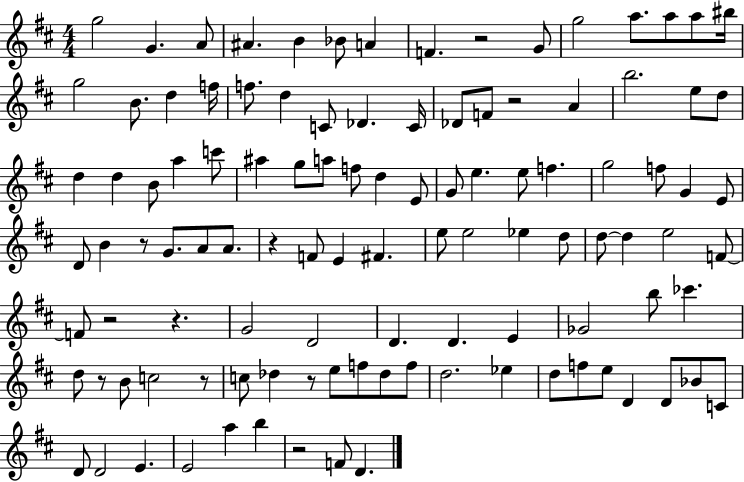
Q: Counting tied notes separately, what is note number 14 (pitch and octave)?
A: B#5